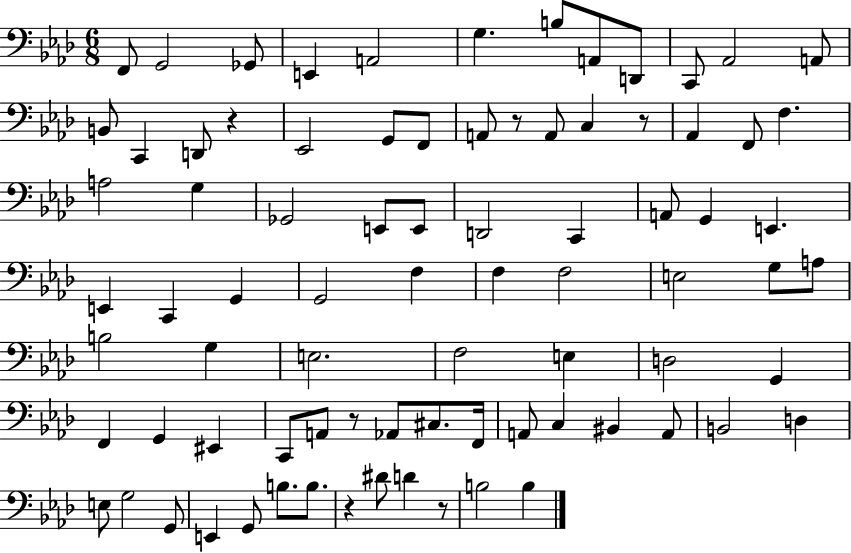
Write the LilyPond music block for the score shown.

{
  \clef bass
  \numericTimeSignature
  \time 6/8
  \key aes \major
  f,8 g,2 ges,8 | e,4 a,2 | g4. b8 a,8 d,8 | c,8 aes,2 a,8 | \break b,8 c,4 d,8 r4 | ees,2 g,8 f,8 | a,8 r8 a,8 c4 r8 | aes,4 f,8 f4. | \break a2 g4 | ges,2 e,8 e,8 | d,2 c,4 | a,8 g,4 e,4. | \break e,4 c,4 g,4 | g,2 f4 | f4 f2 | e2 g8 a8 | \break b2 g4 | e2. | f2 e4 | d2 g,4 | \break f,4 g,4 eis,4 | c,8 a,8 r8 aes,8 cis8. f,16 | a,8 c4 bis,4 a,8 | b,2 d4 | \break e8 g2 g,8 | e,4 g,8 b8. b8. | r4 dis'8 d'4 r8 | b2 b4 | \break \bar "|."
}